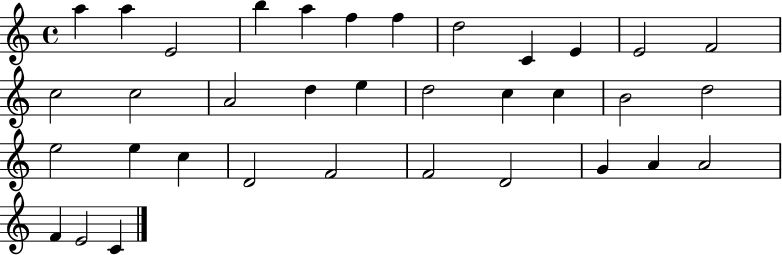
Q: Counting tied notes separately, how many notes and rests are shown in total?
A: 35